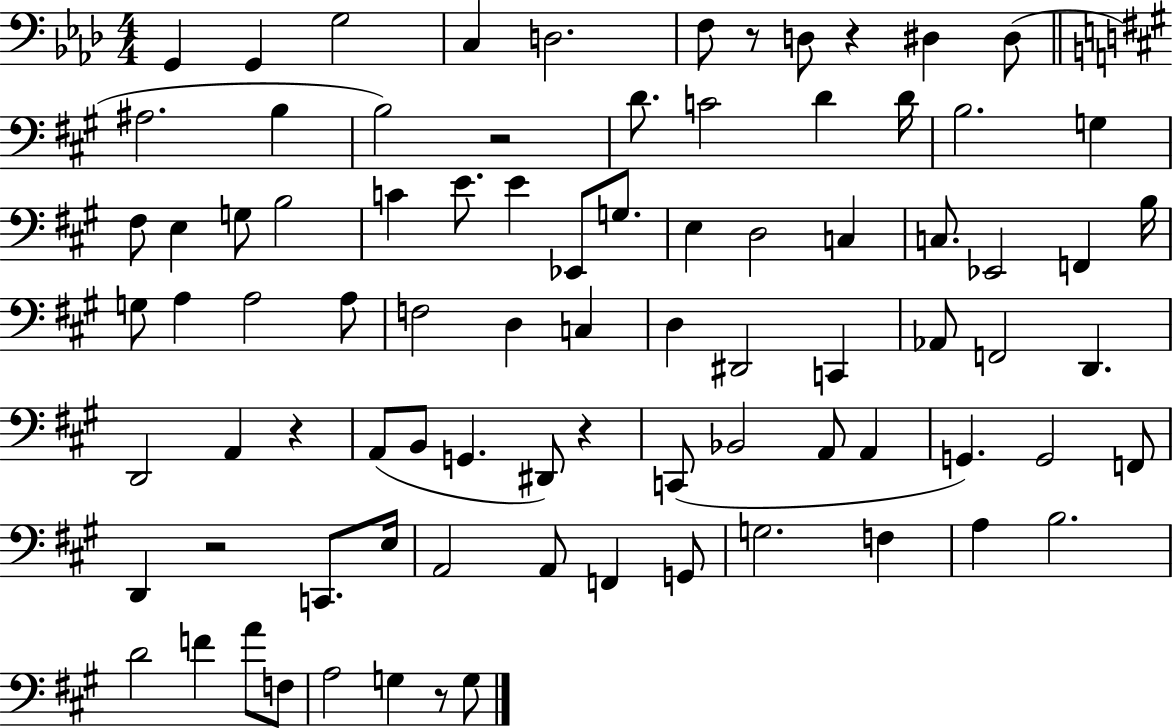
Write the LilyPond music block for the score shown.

{
  \clef bass
  \numericTimeSignature
  \time 4/4
  \key aes \major
  g,4 g,4 g2 | c4 d2. | f8 r8 d8 r4 dis4 dis8( | \bar "||" \break \key a \major ais2. b4 | b2) r2 | d'8. c'2 d'4 d'16 | b2. g4 | \break fis8 e4 g8 b2 | c'4 e'8. e'4 ees,8 g8. | e4 d2 c4 | c8. ees,2 f,4 b16 | \break g8 a4 a2 a8 | f2 d4 c4 | d4 dis,2 c,4 | aes,8 f,2 d,4. | \break d,2 a,4 r4 | a,8( b,8 g,4. dis,8) r4 | c,8( bes,2 a,8 a,4 | g,4.) g,2 f,8 | \break d,4 r2 c,8. e16 | a,2 a,8 f,4 g,8 | g2. f4 | a4 b2. | \break d'2 f'4 a'8 f8 | a2 g4 r8 g8 | \bar "|."
}